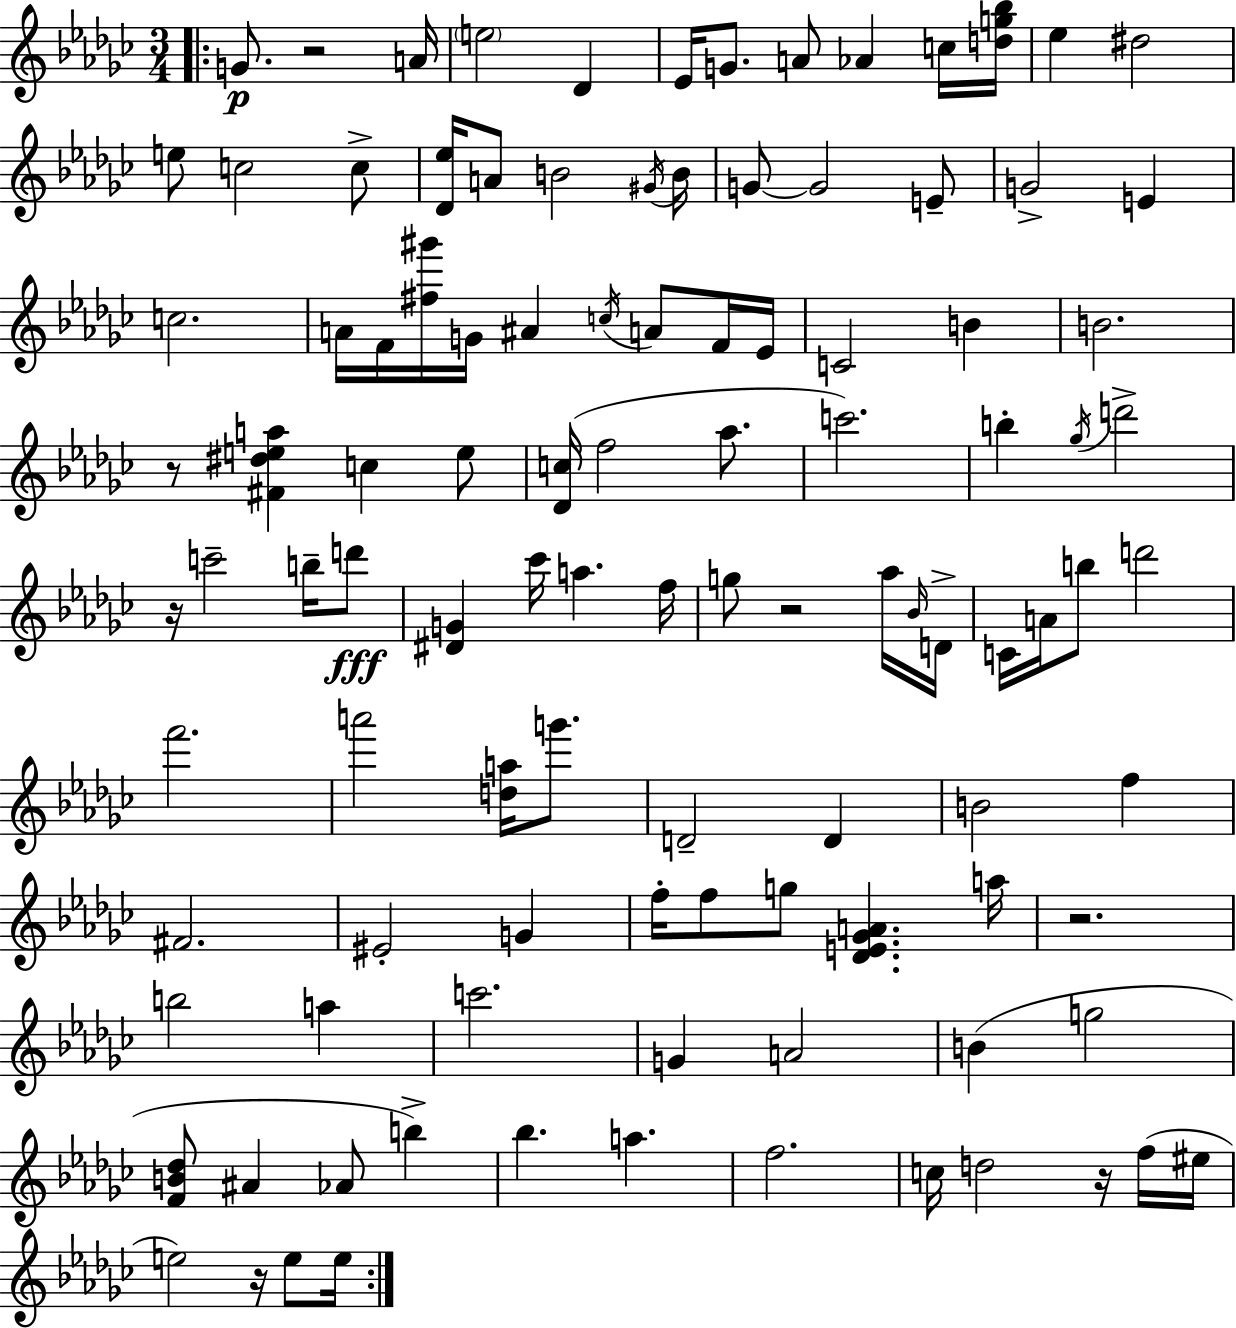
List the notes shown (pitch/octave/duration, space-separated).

G4/e. R/h A4/s E5/h Db4/q Eb4/s G4/e. A4/e Ab4/q C5/s [D5,G5,Bb5]/s Eb5/q D#5/h E5/e C5/h C5/e [Db4,Eb5]/s A4/e B4/h {G#4/s} B4/s G4/e G4/h E4/e G4/h E4/q C5/h. A4/s F4/s [F#5,G#6]/s G4/s A#4/q {C5/s} A4/e F4/s Eb4/s C4/h B4/q B4/h. R/e [F#4,D#5,E5,A5]/q C5/q E5/e [Db4,C5]/s F5/h Ab5/e. C6/h. B5/q {Gb5/s} D6/h R/s C6/h B5/s D6/e [D#4,G4]/q Cb6/s A5/q. F5/s G5/e R/h Ab5/s {Bb4/s} D4/s C4/s A4/s B5/e D6/h F6/h. A6/h [D5,A5]/s G6/e. D4/h D4/q B4/h F5/q F#4/h. E#4/h G4/q F5/s F5/e G5/e [Db4,E4,Gb4,A4]/q. A5/s R/h. B5/h A5/q C6/h. G4/q A4/h B4/q G5/h [F4,B4,Db5]/e A#4/q Ab4/e B5/q Bb5/q. A5/q. F5/h. C5/s D5/h R/s F5/s E#5/s E5/h R/s E5/e E5/s